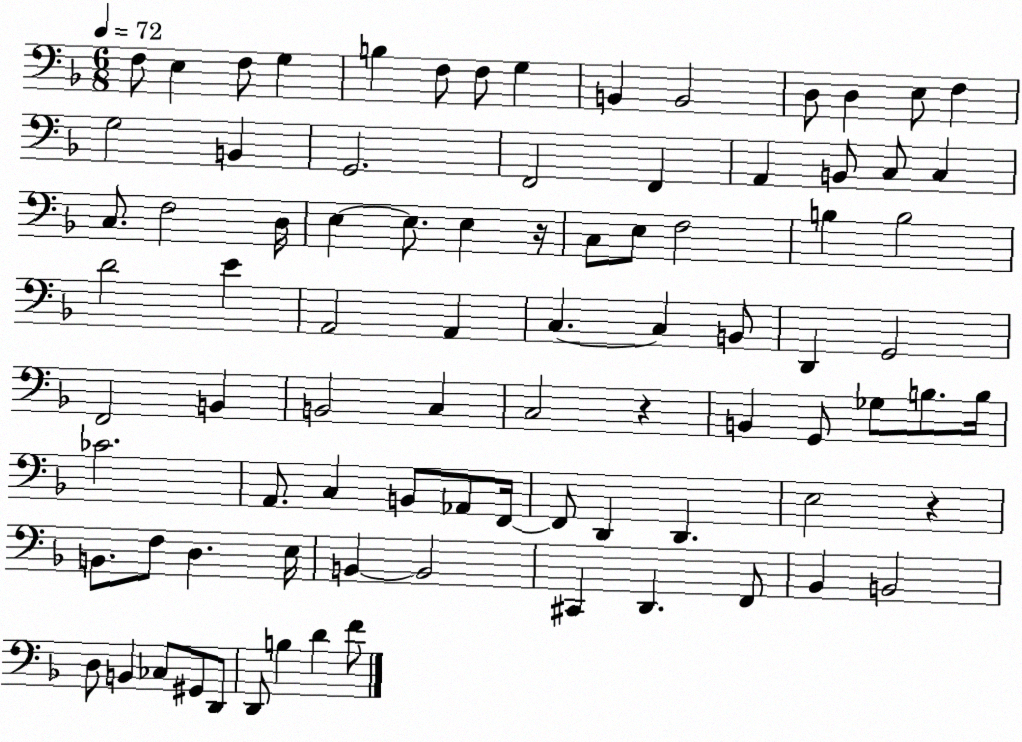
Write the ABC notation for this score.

X:1
T:
M:6/8
L:1/8
Q:1/4=72
K:F clef=bass
F, E,2 F, G,2 | =B,2 F, F, G,2 | =B,,2 =B,,4 | D, D,2 E, F,2 |
G,4 =B,,2 | G,,6 | F,,4 F,,2 | A,,2 =B,, C, C,2 |
C,3/2 F,4 D,/2 | E,2- E,3/2 E,2 z/2 | C, E, F,4 | =B,2 =B,4 |
D4 E2 | A,,4 A,,2 | C,3- C,2 =B,, | D,,2 G,,4 |
F,,4 =B,,2 | =B,,4 C,2 | C,4 z2 | =B,,2 G,, _G, =B,3/2 =B,/2 |
_C6 | A,,3/2 C,2 =B,, _A,, F,,/2- | F,, D,,2 D,,3 | E,4 z2 |
=B,,3/2 F, D,3 E,/2 | =B,,2- =B,,4 | ^C,,2 D,,3 F,, | B,,2 =B,,4 |
D, =B,,2 _C, ^G,, D,, | D,, =B,2 D2 F |]